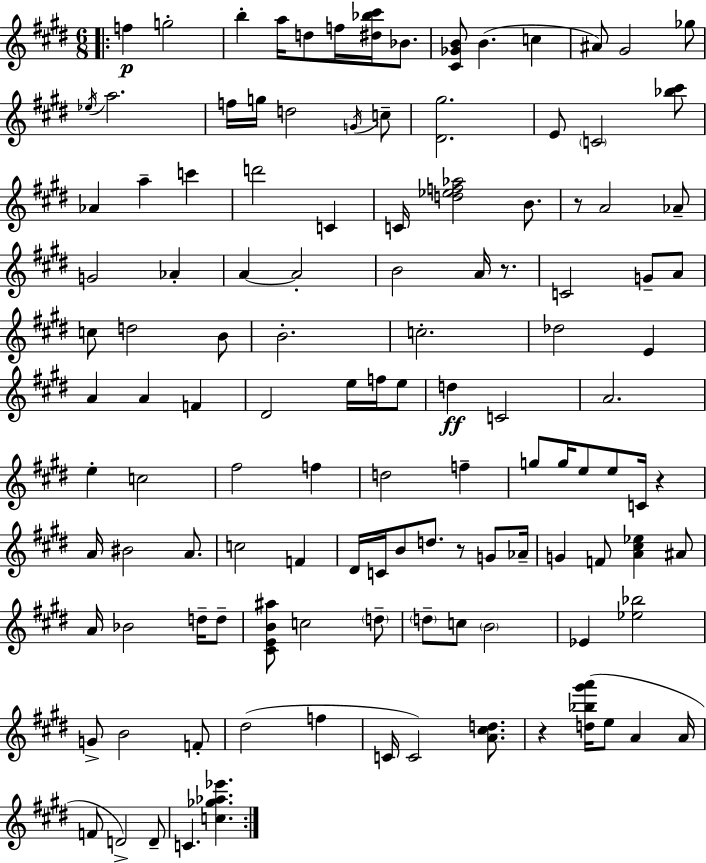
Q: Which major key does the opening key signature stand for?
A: E major